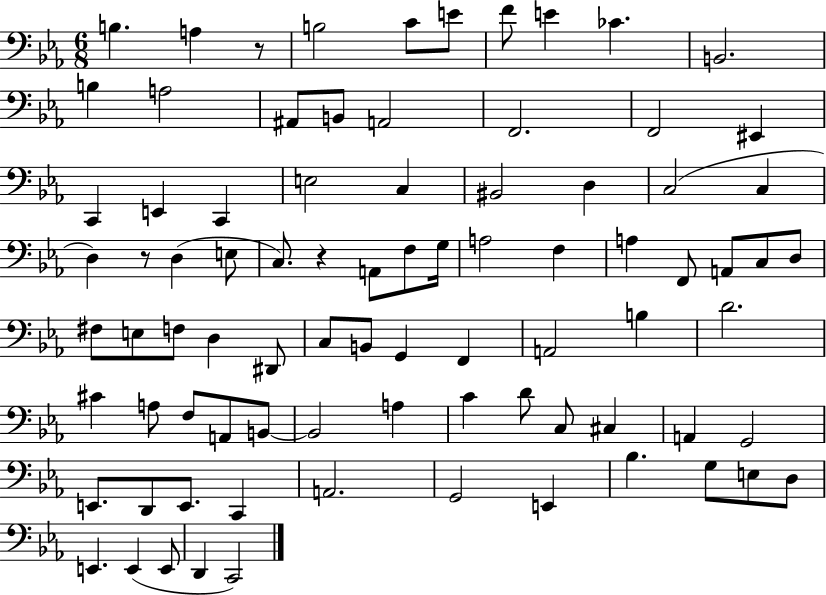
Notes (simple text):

B3/q. A3/q R/e B3/h C4/e E4/e F4/e E4/q Cb4/q. B2/h. B3/q A3/h A#2/e B2/e A2/h F2/h. F2/h E#2/q C2/q E2/q C2/q E3/h C3/q B#2/h D3/q C3/h C3/q D3/q R/e D3/q E3/e C3/e. R/q A2/e F3/e G3/s A3/h F3/q A3/q F2/e A2/e C3/e D3/e F#3/e E3/e F3/e D3/q D#2/e C3/e B2/e G2/q F2/q A2/h B3/q D4/h. C#4/q A3/e F3/e A2/e B2/e B2/h A3/q C4/q D4/e C3/e C#3/q A2/q G2/h E2/e. D2/e E2/e. C2/q A2/h. G2/h E2/q Bb3/q. G3/e E3/e D3/e E2/q. E2/q E2/e D2/q C2/h